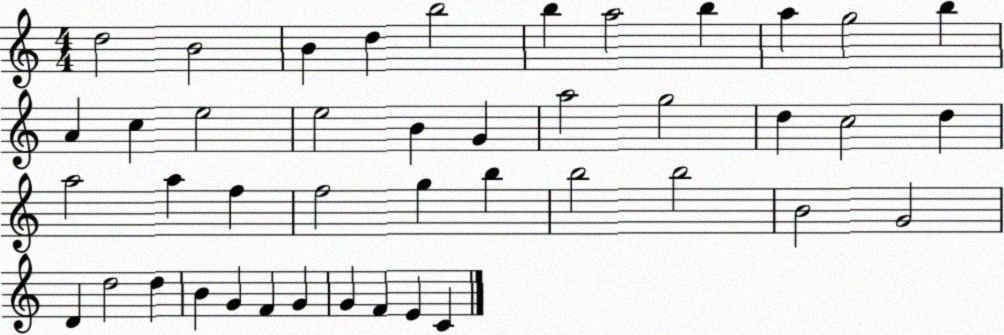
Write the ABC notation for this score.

X:1
T:
M:4/4
L:1/8
K:C
d4 B4 | B2 d2 b4 | b2 a4 b2 | a2 g4 b2 |
A2 c2 e4 | e4 B2 G2 | a4 g4 | d2 c4 d2 |
a4 a2 f2 | f4 g2 b2 | b4 b4 | B4 G4 |
D2 d4 d2 | B2 G2 F2 G2 | G2 F2 E2 C2 |]